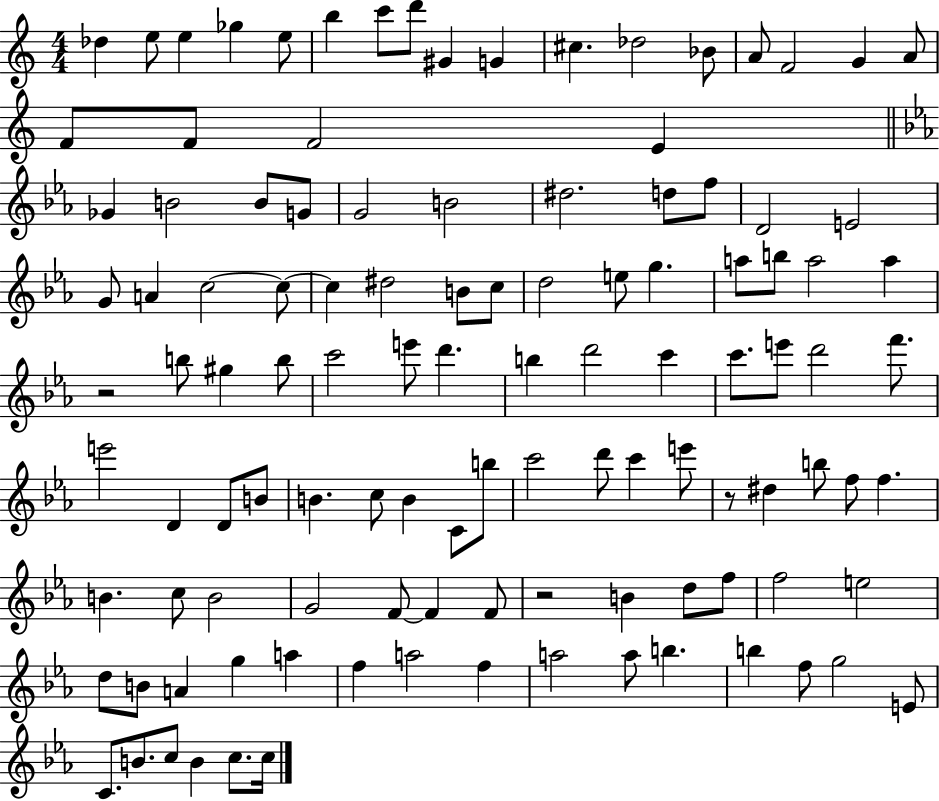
X:1
T:
M:4/4
L:1/8
K:C
_d2 e e2 _g2 e | b2 c' d' ^G2 =G2 | ^c3 _d4 _B | A F4 G2 A |
F F F4 E2 ||
K:Cm
_G2 =B4 =B =G | G4 =B4 | ^d6 =d f | D4 =E4 |
G =A2 c4- c- | c2 ^d4 =B c | d4 =e g3 | =a =b =a4 =a2 |
z4 =b ^g2 =b | c'4 =e' d'3 | =b2 d'4 c'2 | c'3/2 =e' d'4 f'3/2 |
=e'4 D2 D =B | =B3 c =B2 C =b | c'4 d' c'2 =e' | z ^d2 =b f f3 |
=B3 c =B4 | G4 F- F2 F | z4 =B2 d f | f4 =e4 |
d =B =A2 g2 =a2 | f2 =a4 f2 | =a4 =a =b3 | =b2 f g4 =E |
C3/2 =B3/2 c =B2 c3/2 c/2 |]